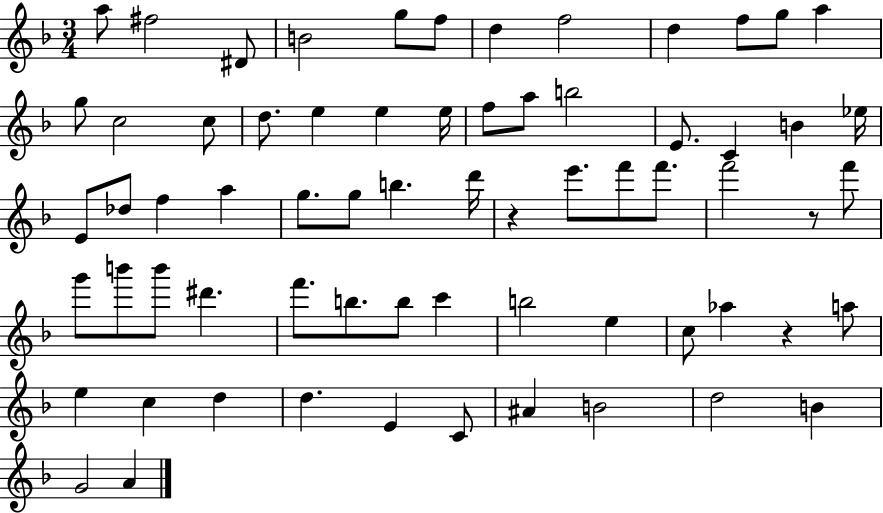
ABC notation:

X:1
T:
M:3/4
L:1/8
K:F
a ^f4 ^D | =B4 g f | d2 f4 | d2 f g a2 |
g c4 c | d3/2 e2 e2 e/2 | f a =b4 | E3/2 C2 =B2 _e/2 |
E _d f2 a2 | g3/2 g =b3 d'/2 | z2 e'3/2 f' f'3/2 | f'4 z f' |
g' =b' =b' ^d'3 | f'3/2 =b3/2 =b c'2 | =b4 e2 | c _a2 z2 =a |
e2 c2 d2 | d3 E2 C | ^A2 =B4 | d4 =B2 |
G4 A2 |]